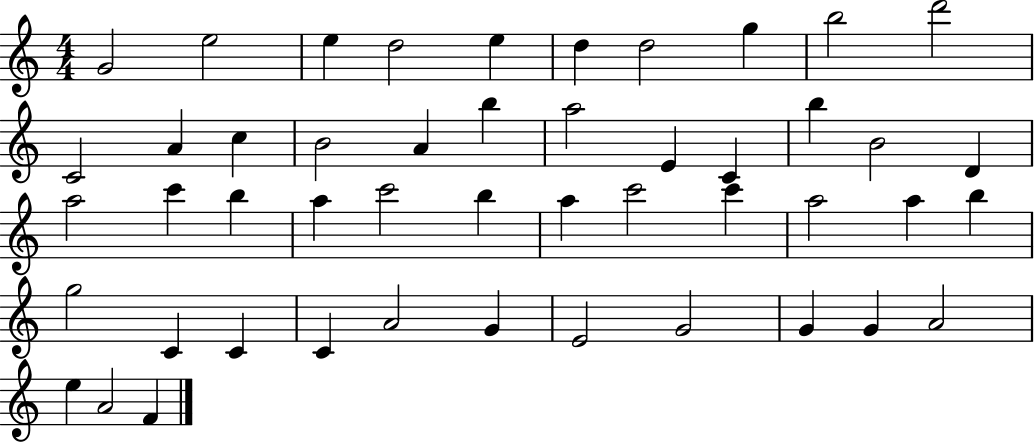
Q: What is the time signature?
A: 4/4